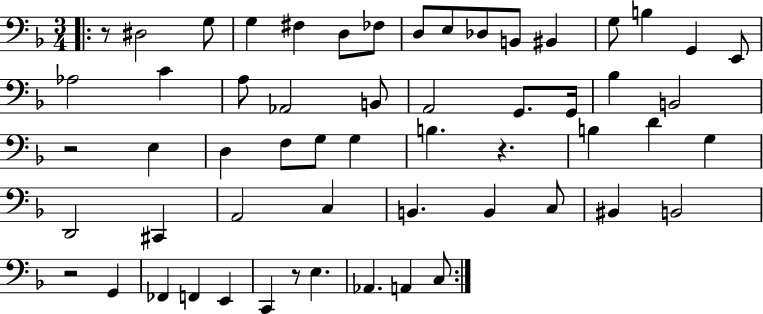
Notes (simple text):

R/e D#3/h G3/e G3/q F#3/q D3/e Fb3/e D3/e E3/e Db3/e B2/e B#2/q G3/e B3/q G2/q E2/e Ab3/h C4/q A3/e Ab2/h B2/e A2/h G2/e. G2/s Bb3/q B2/h R/h E3/q D3/q F3/e G3/e G3/q B3/q. R/q. B3/q D4/q G3/q D2/h C#2/q A2/h C3/q B2/q. B2/q C3/e B#2/q B2/h R/h G2/q Fb2/q F2/q E2/q C2/q R/e E3/q. Ab2/q. A2/q C3/e